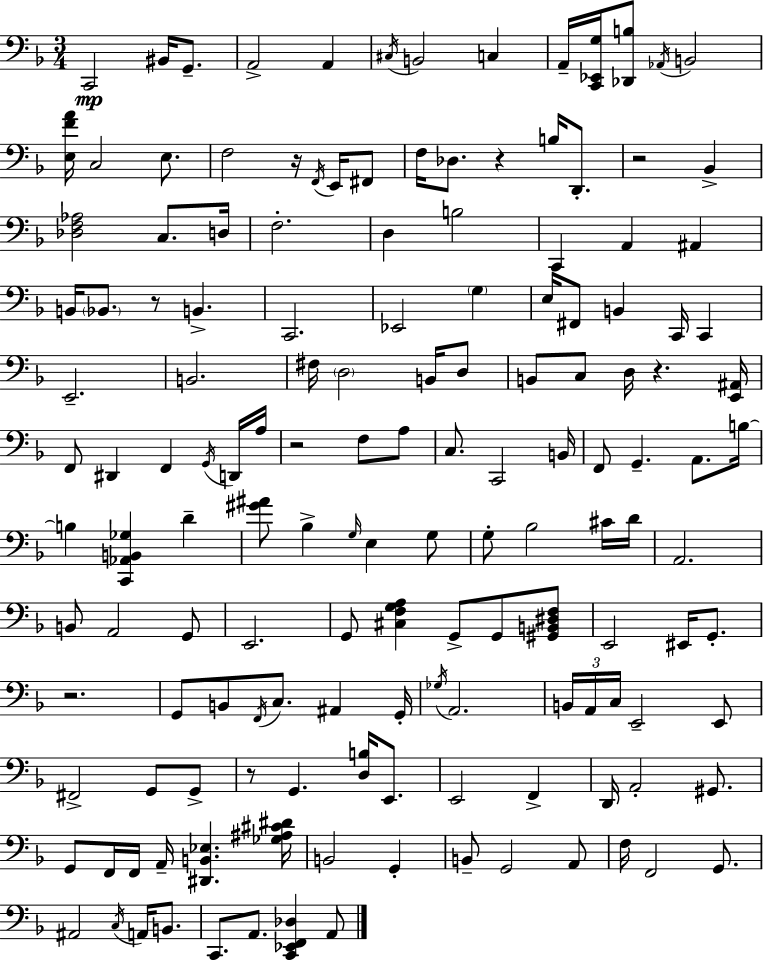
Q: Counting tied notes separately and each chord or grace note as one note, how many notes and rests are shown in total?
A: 149